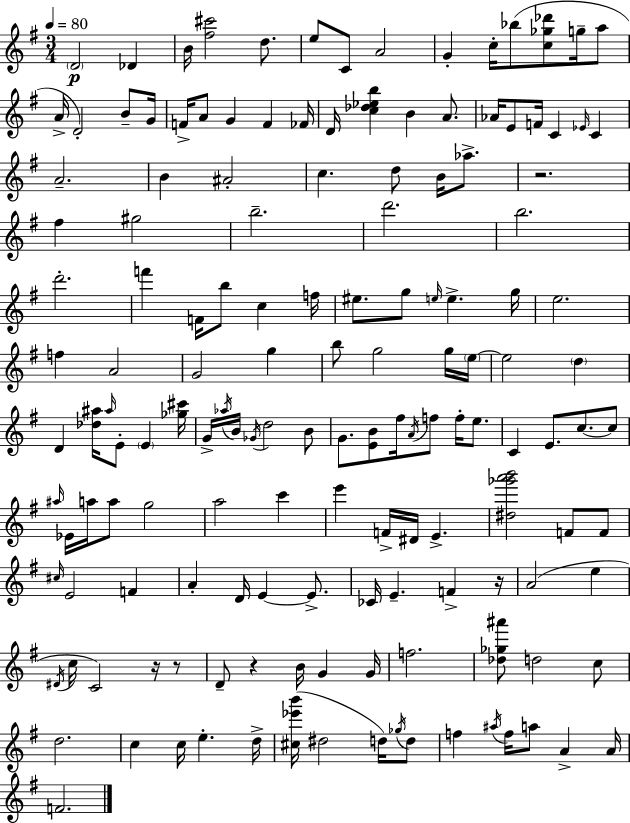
D4/h Db4/q B4/s [F#5,C#6]/h D5/e. E5/e C4/e A4/h G4/q C5/s Bb5/e [C5,Gb5,Db6]/e G5/s A5/e A4/s D4/h B4/e G4/s F4/s A4/e G4/q F4/q Fb4/s D4/s [C5,Db5,Eb5,B5]/q B4/q A4/e. Ab4/s E4/e F4/s C4/q {Eb4/s} C4/q A4/h. B4/q A#4/h C5/q. D5/e B4/s Ab5/e. R/h. F#5/q G#5/h B5/h. D6/h. B5/h. D6/h. F6/q F4/s B5/e C5/q F5/s E#5/e. G5/e {E5/s} E5/q. G5/s E5/h. F5/q A4/h G4/h G5/q B5/e G5/h G5/s E5/s E5/h D5/q D4/q [Db5,A#5]/s {A#5/s} E4/e E4/q [Gb5,C#6]/s G4/s {Ab5/s} B4/s {Gb4/s} D5/h B4/e G4/e. [E4,B4]/e F#5/s {A4/s} F5/e F5/s E5/e. C4/q E4/e. C5/e. C5/e {A#5/s} Eb4/s A5/s A5/e G5/h A5/h C6/q E6/q F4/s D#4/s E4/q. [D#5,Gb6,A6,B6]/h F4/e F4/e {C#5/s} E4/h F4/q A4/q D4/s E4/q E4/e. Cb4/s E4/q. F4/q R/s A4/h E5/q {D#4/s} C5/s C4/h R/s R/e D4/e R/q B4/s G4/q G4/s F5/h. [Db5,Gb5,A#6]/e D5/h C5/e D5/h. C5/q C5/s E5/q. D5/s [C#5,Eb6,B6]/s D#5/h D5/s {Gb5/s} D5/e F5/q {A#5/s} F5/s A5/e A4/q A4/s F4/h.